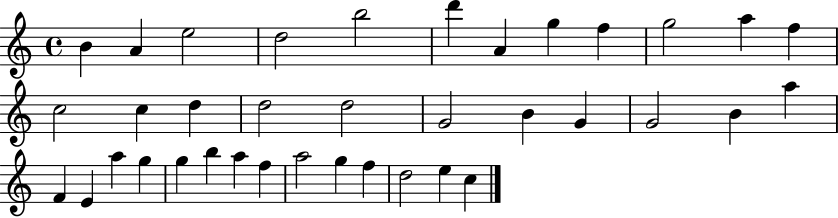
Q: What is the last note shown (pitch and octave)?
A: C5